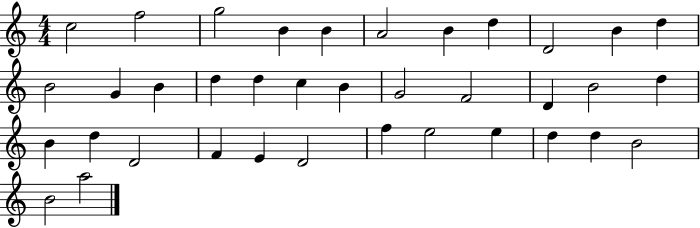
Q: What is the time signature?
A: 4/4